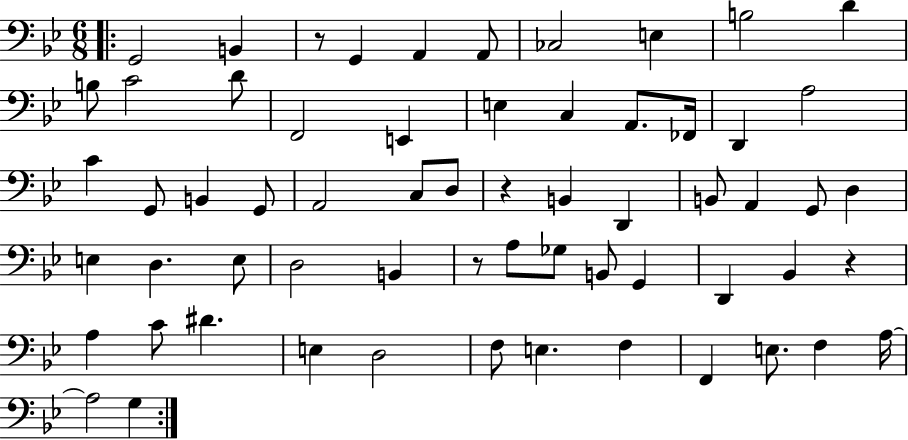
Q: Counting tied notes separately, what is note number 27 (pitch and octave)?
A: D3